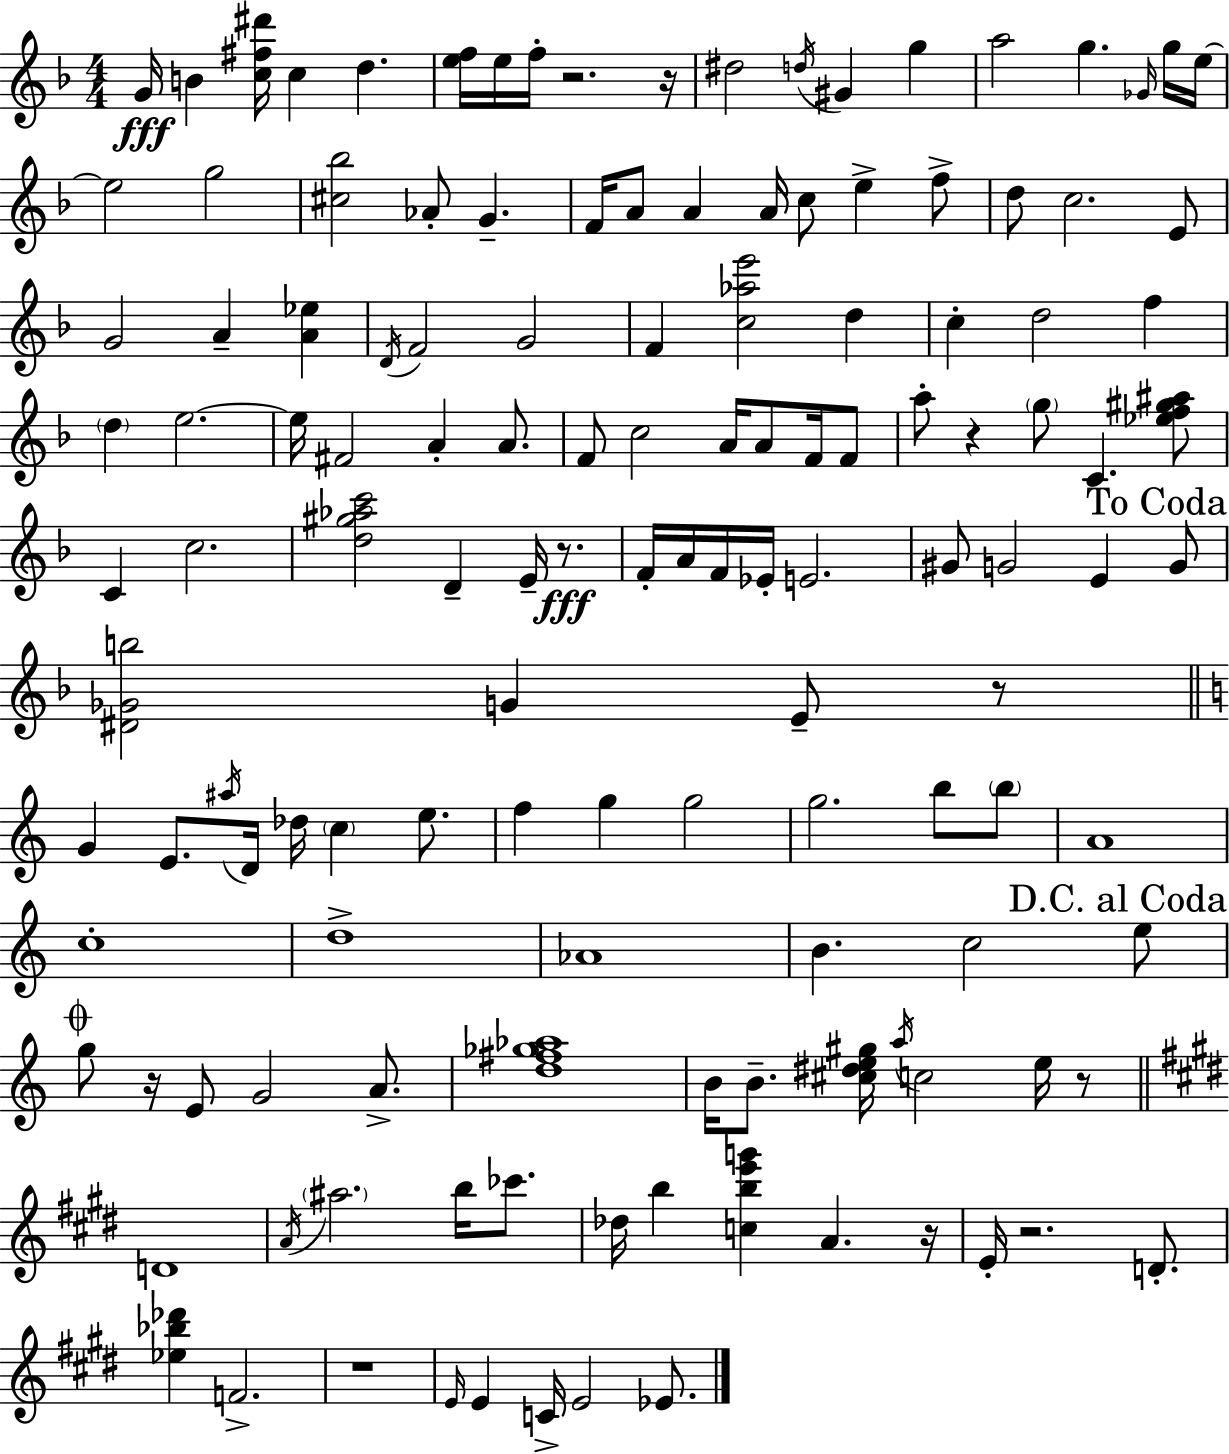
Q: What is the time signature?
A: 4/4